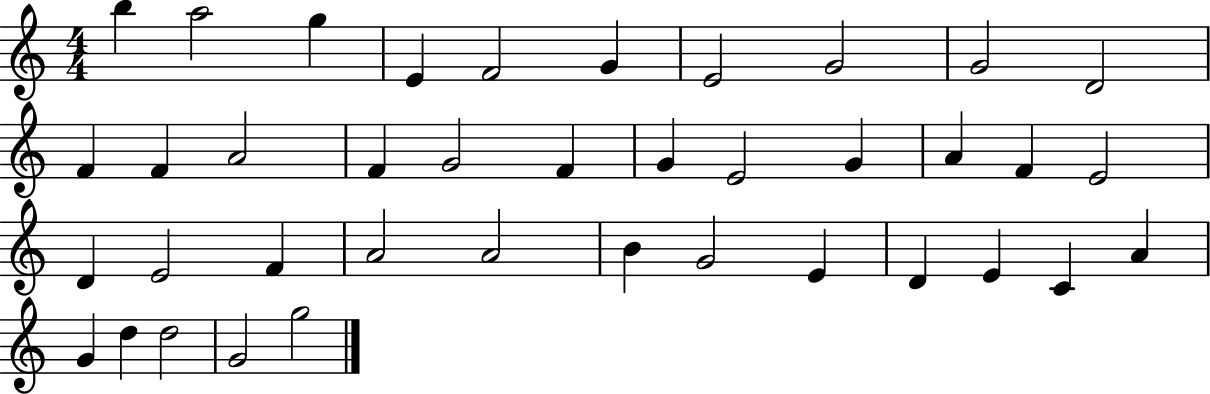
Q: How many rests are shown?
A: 0